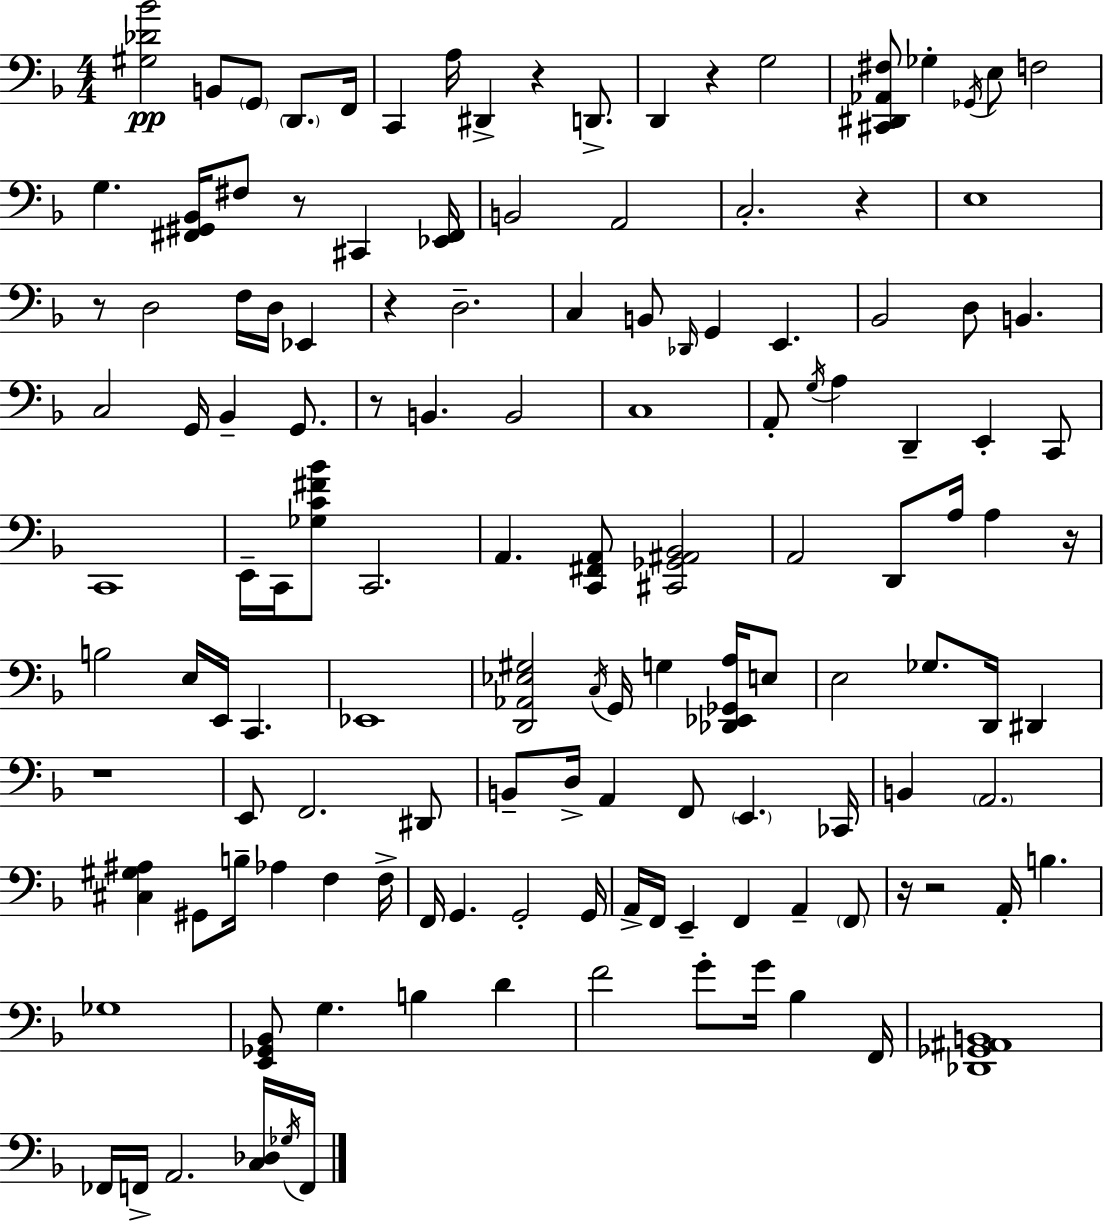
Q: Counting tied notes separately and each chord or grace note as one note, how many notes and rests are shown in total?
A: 135